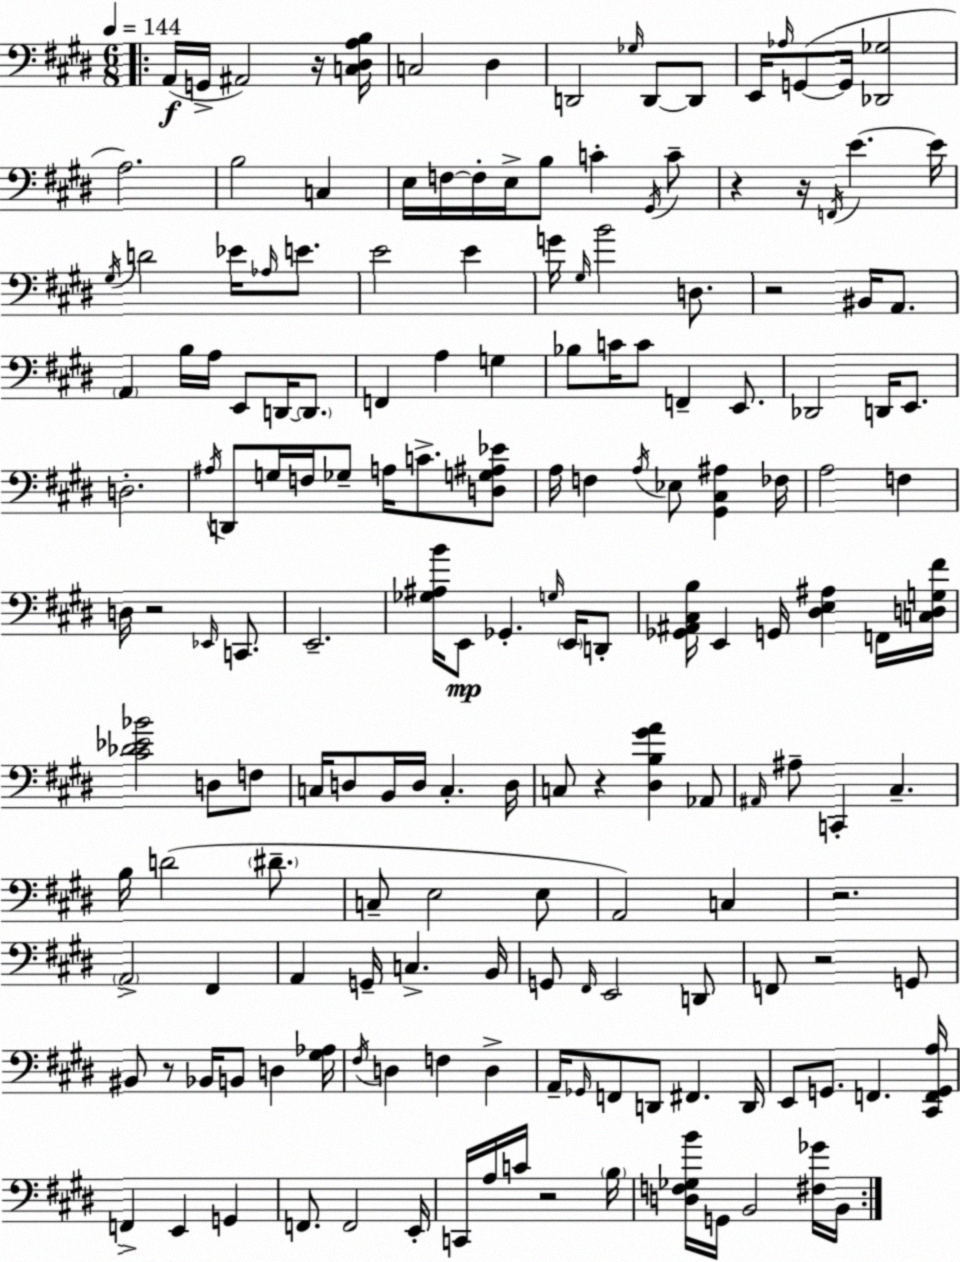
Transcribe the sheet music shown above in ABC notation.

X:1
T:
M:6/8
L:1/8
Q:1/4=144
K:E clef=bass
|: (!f!A,,/2 !accent!=G,,/2 ^A,,4) z/2 [=C,D,=A,B,]/2 | =C,4 D,2 | =D,,4 {_G,/2} =D,,- =D,, | E,,/2 {_A,/2} (=G,,- =G,,/2 [_D,,_G,]4 |
A,6) | B,4 =C,2 | E,/2 =F,/2- .=F,/2 !accent!E,/2 B, .=C2 {/G,,/2} !tenuto!=C | z2 z/2 {/=F,,/2} E3- E/2 |
{/G,/2} =D4 _E/2 {_A,/2} =E3/2 | E4 E2 | =G/2 {^G,/2} B4 =D,3/2 | z4 ^B,,/2 A,,3/2 |
A,,2 B,/2 A,/2 E,, =D,,/2- =D,,3/2 | =F,,2 A,2 =G,2 | _B, =C/2 =C !tenuto!=F,,2 E,,3/2 | _D,,4 =D,,/2 E,,3/2 |
.=D,6 | {/^A,/2} =D,, =G,/2 =F,/2 !tenuto!_G, =A,/2 !accent!=C3/2 [=D,=G,^A,_E] | A,/2 =F,2 {/A,/2} _E, [G,,C,^A,]2 _F,/2 | A,4 =F,2 |
=D,/2 z4 {_E,,/2} =C,,3/2 | !tenuto!E,,6 | [_G,^A,B]/2 !mp!E,, ._G,,3 {=G,/2} E,,/2 .=D,, | [_G,,^A,,C,B,]/2 E,,2 =G,,/2 [D,E,^A,]2 =F,,/2 [=C,=D,=G,^F]/2 |
[C_D_E_B]4 =D, =F, | =C,/2 =D, B,,/2 =D,/2 .=C,3 =D,/2 | =C, z2 [D,B,GA]2 _A,, | {^A,,/2} !tenuto!^A, .=C,,2 !tenuto!^C,3 |
B,/2 (=D4 !tenuto!^D3/2 | !tenuto!=C, E,4 E, | A,,4) =C,2 | z6 |
!accent!A,,4 F,,2 | A,,2 !tenuto!=G,,/2 !accent!=C,3 B,,/2 | =G,, {F,,/2} E,,4 =D,, | =F,, z4 =G,, |
^B,, z _B,,/2 =B,, =D,2 [G,_A,]/2 | {/F,/2} =D,2 =F,2 !accent!=D,2 | !tenuto!A,,/2 {_G,,/2} =F,, =D,, ^F,,3 =D,,/2 | E,, =G,,3/2 =F,,3 [C,,=F,,=G,,A,]/2 |
!accent!=F,,2 E,,2 =G,,2 | =F,,3/2 =F,,4 .E,,/2 | =C,,/2 A,/2 =C/2 z4 B,/2 | [=D,=F,_G,B]/2 =G,,/2 B,,4 [^F,_G]/2 B,,/2 :|